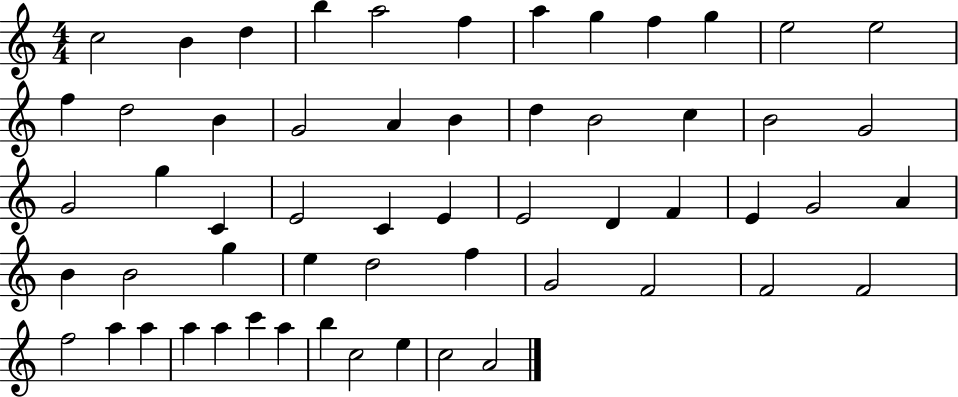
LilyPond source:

{
  \clef treble
  \numericTimeSignature
  \time 4/4
  \key c \major
  c''2 b'4 d''4 | b''4 a''2 f''4 | a''4 g''4 f''4 g''4 | e''2 e''2 | \break f''4 d''2 b'4 | g'2 a'4 b'4 | d''4 b'2 c''4 | b'2 g'2 | \break g'2 g''4 c'4 | e'2 c'4 e'4 | e'2 d'4 f'4 | e'4 g'2 a'4 | \break b'4 b'2 g''4 | e''4 d''2 f''4 | g'2 f'2 | f'2 f'2 | \break f''2 a''4 a''4 | a''4 a''4 c'''4 a''4 | b''4 c''2 e''4 | c''2 a'2 | \break \bar "|."
}